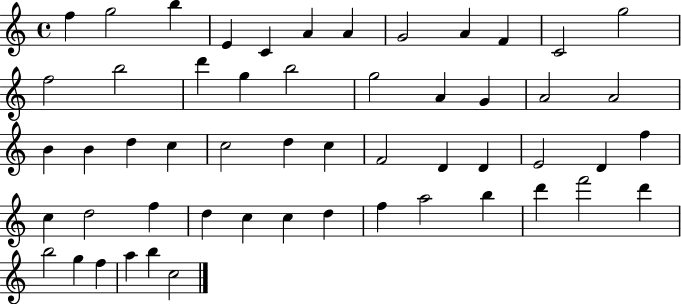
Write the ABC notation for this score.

X:1
T:
M:C
L:1/8
K:C
f2 g4 b2 | E2 C2 A2 A2 | G4 A2 F2 | C4 g4 |
f4 b4 | d'2 g2 b4 | g4 A2 G2 | A4 A4 |
B2 B2 d2 c2 | c4 d2 c2 | F4 D2 D2 | E4 D2 f2 |
c2 d4 f2 | d2 c2 c2 d2 | f2 a4 b2 | d'2 f'4 d'2 |
b4 g2 f2 | a2 b2 c4 |]